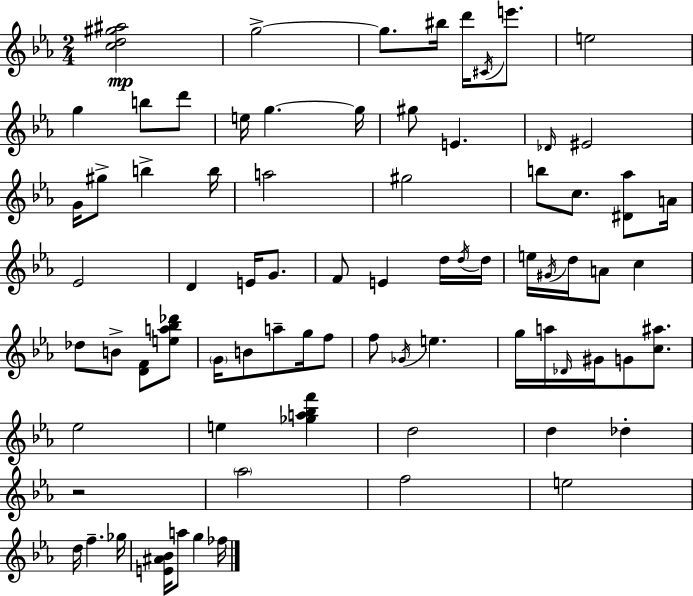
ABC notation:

X:1
T:
M:2/4
L:1/8
K:Eb
!mp![cd^g^a]4 | !accent!g4- | g3/2 ^b/2 d'/2 {/^C/2} =e'3/2 | =e4 |
g2 =b d' | =e/2 g3- g/2 | ^g =E3 | {_D/2} ^E4 |
G/2 !accent!^g !accent!=b2 =b/2 | =a4 | ^g4 | =b c3/2 [^Da] =A/2 |
E4 | D2 =E/2 G3/2 | F =E2 d/2 {/d/2} d/2 | =e/2 {/^G/2} d/2 =A c2 |
_d !accent!=B [=DF] [=e=a_b_d'] | G/2 =B !tenuto!=a g/2 f | f {/_G/2} =e3 | g/2 =a/2 {_D/2} ^G/2 =G [c^a]3/2 |
e4 | =e2 [_g=abf']2 | d4 | d2 ._d2 |
z4 | a4 | f4 | =e4 |
d/2 !tenuto!f3 _g/2 | [=E^AB]/2 =a g2 _f/2 |]